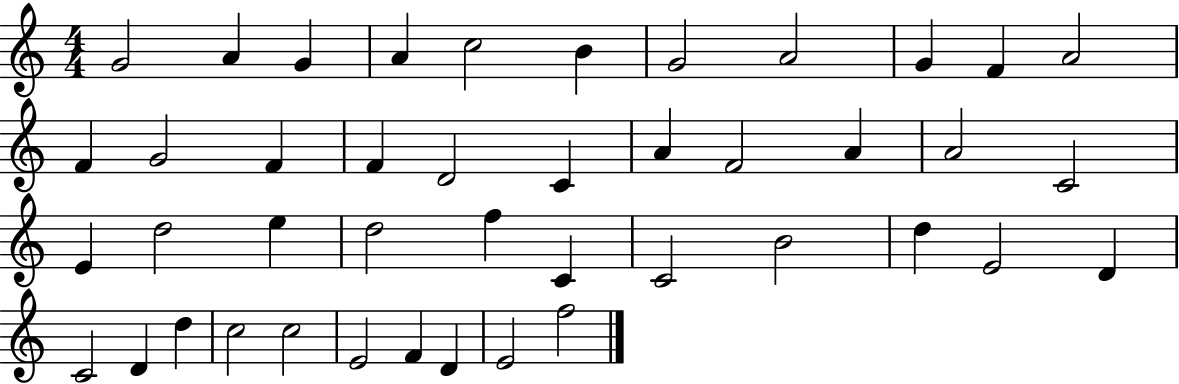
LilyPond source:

{
  \clef treble
  \numericTimeSignature
  \time 4/4
  \key c \major
  g'2 a'4 g'4 | a'4 c''2 b'4 | g'2 a'2 | g'4 f'4 a'2 | \break f'4 g'2 f'4 | f'4 d'2 c'4 | a'4 f'2 a'4 | a'2 c'2 | \break e'4 d''2 e''4 | d''2 f''4 c'4 | c'2 b'2 | d''4 e'2 d'4 | \break c'2 d'4 d''4 | c''2 c''2 | e'2 f'4 d'4 | e'2 f''2 | \break \bar "|."
}